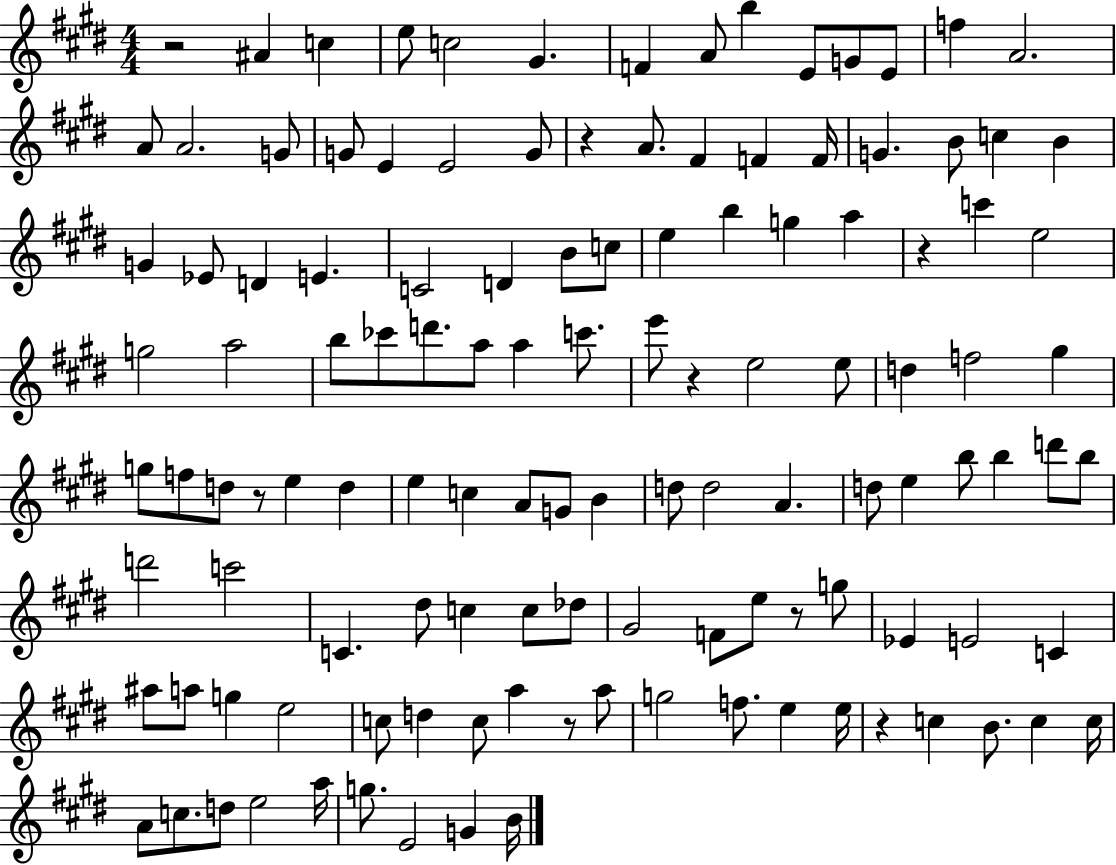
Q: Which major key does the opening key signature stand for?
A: E major